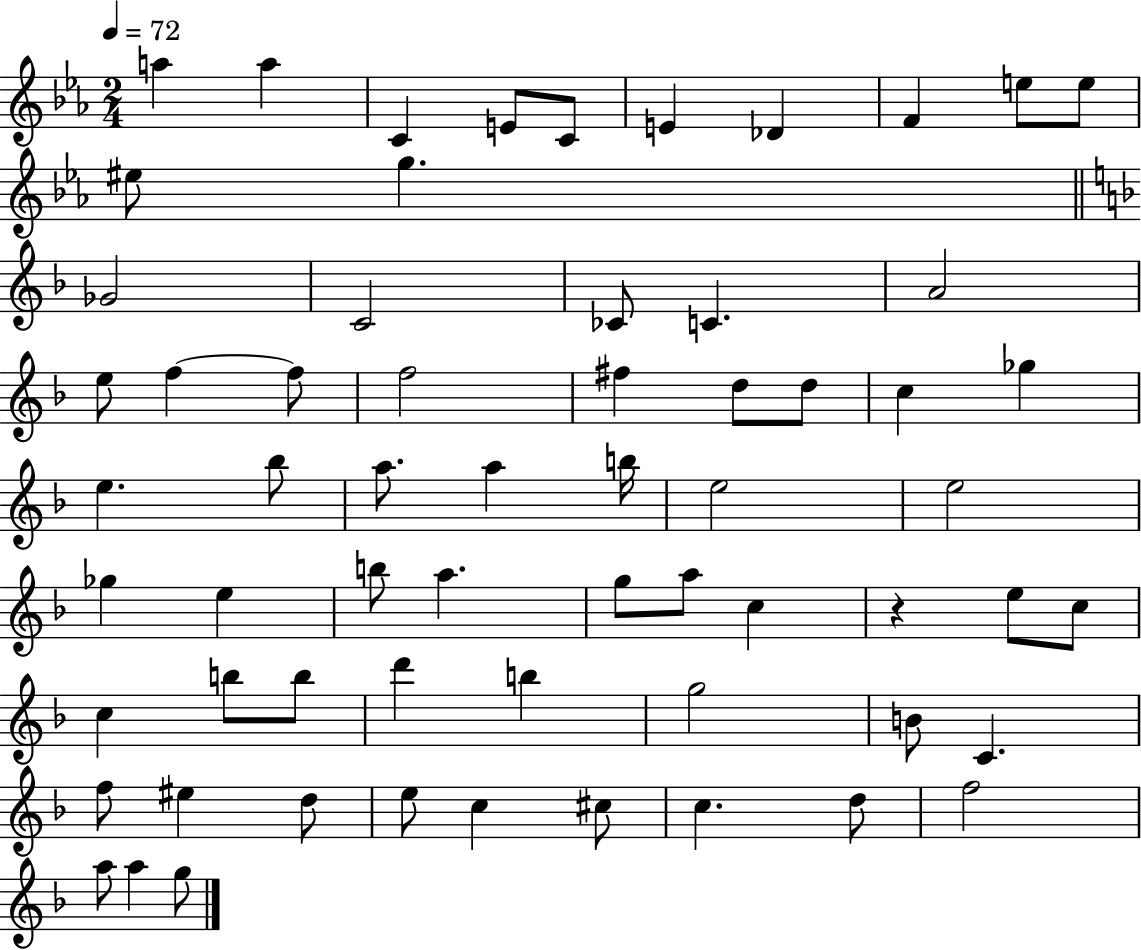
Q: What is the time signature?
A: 2/4